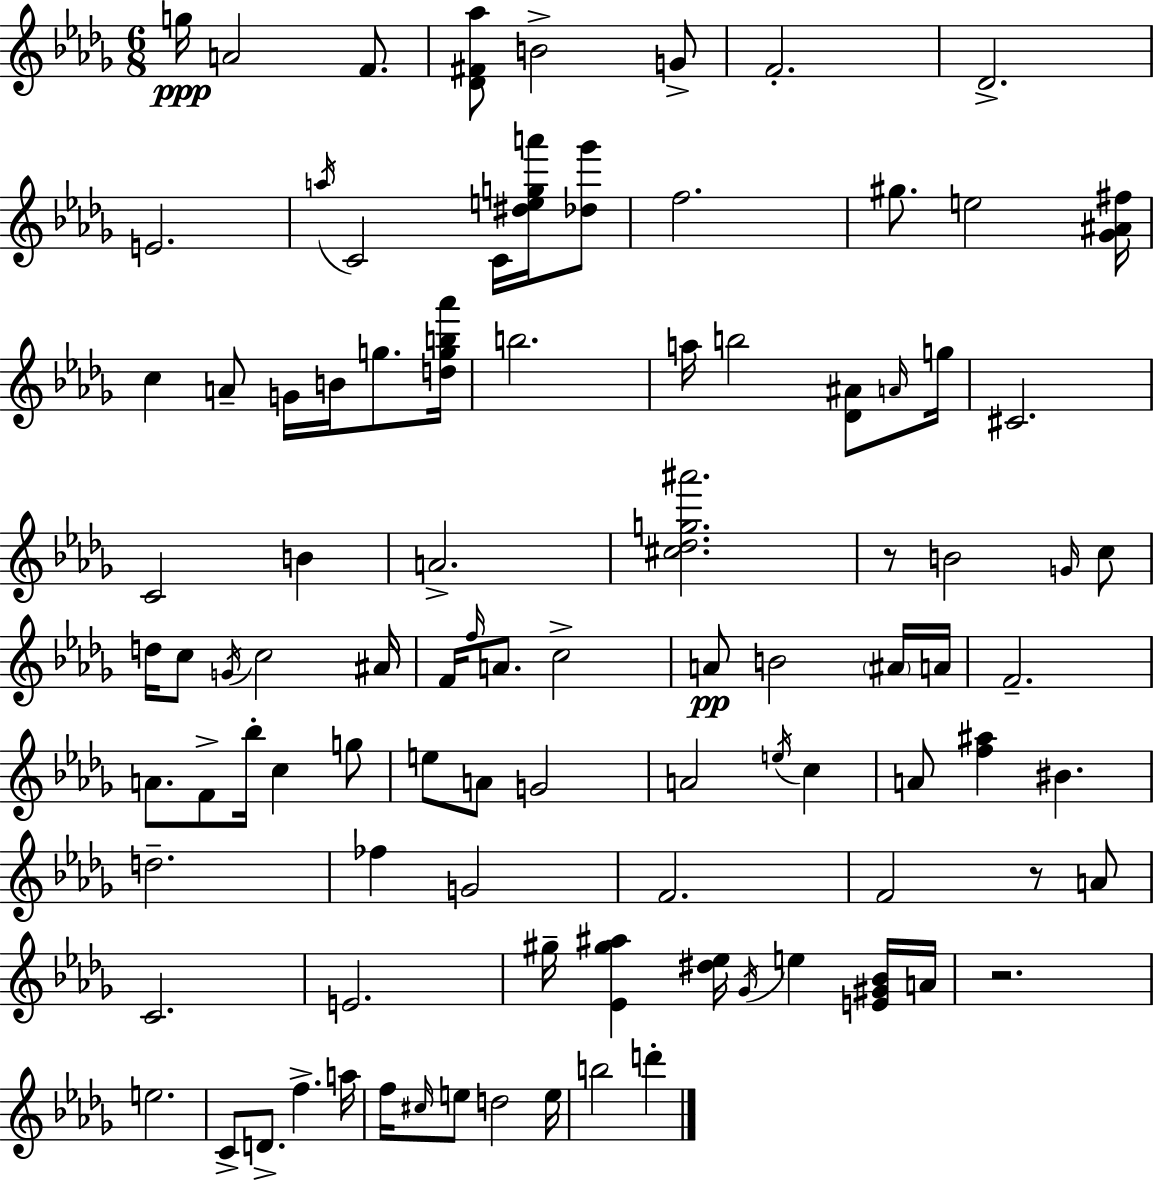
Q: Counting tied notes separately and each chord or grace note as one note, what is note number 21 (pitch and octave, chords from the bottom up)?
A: G4